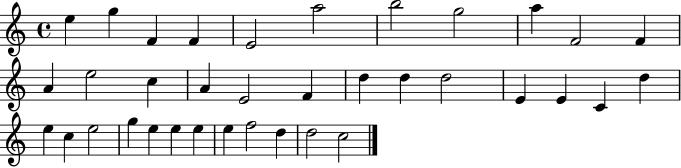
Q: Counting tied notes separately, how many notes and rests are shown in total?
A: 36